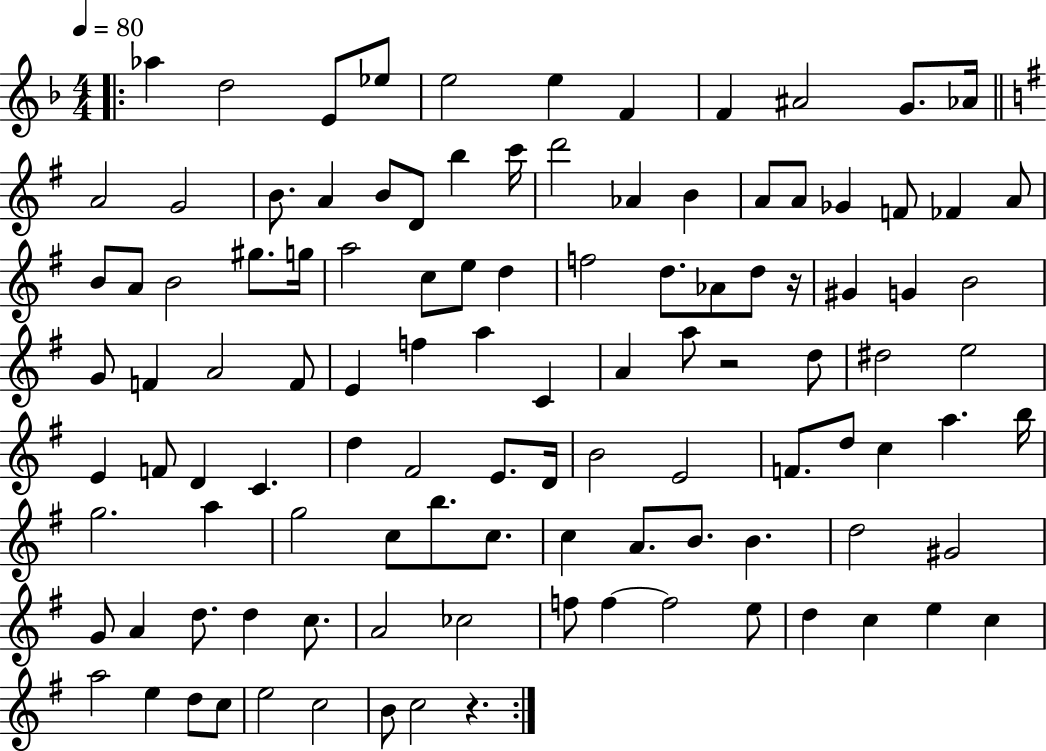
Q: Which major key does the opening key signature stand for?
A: F major